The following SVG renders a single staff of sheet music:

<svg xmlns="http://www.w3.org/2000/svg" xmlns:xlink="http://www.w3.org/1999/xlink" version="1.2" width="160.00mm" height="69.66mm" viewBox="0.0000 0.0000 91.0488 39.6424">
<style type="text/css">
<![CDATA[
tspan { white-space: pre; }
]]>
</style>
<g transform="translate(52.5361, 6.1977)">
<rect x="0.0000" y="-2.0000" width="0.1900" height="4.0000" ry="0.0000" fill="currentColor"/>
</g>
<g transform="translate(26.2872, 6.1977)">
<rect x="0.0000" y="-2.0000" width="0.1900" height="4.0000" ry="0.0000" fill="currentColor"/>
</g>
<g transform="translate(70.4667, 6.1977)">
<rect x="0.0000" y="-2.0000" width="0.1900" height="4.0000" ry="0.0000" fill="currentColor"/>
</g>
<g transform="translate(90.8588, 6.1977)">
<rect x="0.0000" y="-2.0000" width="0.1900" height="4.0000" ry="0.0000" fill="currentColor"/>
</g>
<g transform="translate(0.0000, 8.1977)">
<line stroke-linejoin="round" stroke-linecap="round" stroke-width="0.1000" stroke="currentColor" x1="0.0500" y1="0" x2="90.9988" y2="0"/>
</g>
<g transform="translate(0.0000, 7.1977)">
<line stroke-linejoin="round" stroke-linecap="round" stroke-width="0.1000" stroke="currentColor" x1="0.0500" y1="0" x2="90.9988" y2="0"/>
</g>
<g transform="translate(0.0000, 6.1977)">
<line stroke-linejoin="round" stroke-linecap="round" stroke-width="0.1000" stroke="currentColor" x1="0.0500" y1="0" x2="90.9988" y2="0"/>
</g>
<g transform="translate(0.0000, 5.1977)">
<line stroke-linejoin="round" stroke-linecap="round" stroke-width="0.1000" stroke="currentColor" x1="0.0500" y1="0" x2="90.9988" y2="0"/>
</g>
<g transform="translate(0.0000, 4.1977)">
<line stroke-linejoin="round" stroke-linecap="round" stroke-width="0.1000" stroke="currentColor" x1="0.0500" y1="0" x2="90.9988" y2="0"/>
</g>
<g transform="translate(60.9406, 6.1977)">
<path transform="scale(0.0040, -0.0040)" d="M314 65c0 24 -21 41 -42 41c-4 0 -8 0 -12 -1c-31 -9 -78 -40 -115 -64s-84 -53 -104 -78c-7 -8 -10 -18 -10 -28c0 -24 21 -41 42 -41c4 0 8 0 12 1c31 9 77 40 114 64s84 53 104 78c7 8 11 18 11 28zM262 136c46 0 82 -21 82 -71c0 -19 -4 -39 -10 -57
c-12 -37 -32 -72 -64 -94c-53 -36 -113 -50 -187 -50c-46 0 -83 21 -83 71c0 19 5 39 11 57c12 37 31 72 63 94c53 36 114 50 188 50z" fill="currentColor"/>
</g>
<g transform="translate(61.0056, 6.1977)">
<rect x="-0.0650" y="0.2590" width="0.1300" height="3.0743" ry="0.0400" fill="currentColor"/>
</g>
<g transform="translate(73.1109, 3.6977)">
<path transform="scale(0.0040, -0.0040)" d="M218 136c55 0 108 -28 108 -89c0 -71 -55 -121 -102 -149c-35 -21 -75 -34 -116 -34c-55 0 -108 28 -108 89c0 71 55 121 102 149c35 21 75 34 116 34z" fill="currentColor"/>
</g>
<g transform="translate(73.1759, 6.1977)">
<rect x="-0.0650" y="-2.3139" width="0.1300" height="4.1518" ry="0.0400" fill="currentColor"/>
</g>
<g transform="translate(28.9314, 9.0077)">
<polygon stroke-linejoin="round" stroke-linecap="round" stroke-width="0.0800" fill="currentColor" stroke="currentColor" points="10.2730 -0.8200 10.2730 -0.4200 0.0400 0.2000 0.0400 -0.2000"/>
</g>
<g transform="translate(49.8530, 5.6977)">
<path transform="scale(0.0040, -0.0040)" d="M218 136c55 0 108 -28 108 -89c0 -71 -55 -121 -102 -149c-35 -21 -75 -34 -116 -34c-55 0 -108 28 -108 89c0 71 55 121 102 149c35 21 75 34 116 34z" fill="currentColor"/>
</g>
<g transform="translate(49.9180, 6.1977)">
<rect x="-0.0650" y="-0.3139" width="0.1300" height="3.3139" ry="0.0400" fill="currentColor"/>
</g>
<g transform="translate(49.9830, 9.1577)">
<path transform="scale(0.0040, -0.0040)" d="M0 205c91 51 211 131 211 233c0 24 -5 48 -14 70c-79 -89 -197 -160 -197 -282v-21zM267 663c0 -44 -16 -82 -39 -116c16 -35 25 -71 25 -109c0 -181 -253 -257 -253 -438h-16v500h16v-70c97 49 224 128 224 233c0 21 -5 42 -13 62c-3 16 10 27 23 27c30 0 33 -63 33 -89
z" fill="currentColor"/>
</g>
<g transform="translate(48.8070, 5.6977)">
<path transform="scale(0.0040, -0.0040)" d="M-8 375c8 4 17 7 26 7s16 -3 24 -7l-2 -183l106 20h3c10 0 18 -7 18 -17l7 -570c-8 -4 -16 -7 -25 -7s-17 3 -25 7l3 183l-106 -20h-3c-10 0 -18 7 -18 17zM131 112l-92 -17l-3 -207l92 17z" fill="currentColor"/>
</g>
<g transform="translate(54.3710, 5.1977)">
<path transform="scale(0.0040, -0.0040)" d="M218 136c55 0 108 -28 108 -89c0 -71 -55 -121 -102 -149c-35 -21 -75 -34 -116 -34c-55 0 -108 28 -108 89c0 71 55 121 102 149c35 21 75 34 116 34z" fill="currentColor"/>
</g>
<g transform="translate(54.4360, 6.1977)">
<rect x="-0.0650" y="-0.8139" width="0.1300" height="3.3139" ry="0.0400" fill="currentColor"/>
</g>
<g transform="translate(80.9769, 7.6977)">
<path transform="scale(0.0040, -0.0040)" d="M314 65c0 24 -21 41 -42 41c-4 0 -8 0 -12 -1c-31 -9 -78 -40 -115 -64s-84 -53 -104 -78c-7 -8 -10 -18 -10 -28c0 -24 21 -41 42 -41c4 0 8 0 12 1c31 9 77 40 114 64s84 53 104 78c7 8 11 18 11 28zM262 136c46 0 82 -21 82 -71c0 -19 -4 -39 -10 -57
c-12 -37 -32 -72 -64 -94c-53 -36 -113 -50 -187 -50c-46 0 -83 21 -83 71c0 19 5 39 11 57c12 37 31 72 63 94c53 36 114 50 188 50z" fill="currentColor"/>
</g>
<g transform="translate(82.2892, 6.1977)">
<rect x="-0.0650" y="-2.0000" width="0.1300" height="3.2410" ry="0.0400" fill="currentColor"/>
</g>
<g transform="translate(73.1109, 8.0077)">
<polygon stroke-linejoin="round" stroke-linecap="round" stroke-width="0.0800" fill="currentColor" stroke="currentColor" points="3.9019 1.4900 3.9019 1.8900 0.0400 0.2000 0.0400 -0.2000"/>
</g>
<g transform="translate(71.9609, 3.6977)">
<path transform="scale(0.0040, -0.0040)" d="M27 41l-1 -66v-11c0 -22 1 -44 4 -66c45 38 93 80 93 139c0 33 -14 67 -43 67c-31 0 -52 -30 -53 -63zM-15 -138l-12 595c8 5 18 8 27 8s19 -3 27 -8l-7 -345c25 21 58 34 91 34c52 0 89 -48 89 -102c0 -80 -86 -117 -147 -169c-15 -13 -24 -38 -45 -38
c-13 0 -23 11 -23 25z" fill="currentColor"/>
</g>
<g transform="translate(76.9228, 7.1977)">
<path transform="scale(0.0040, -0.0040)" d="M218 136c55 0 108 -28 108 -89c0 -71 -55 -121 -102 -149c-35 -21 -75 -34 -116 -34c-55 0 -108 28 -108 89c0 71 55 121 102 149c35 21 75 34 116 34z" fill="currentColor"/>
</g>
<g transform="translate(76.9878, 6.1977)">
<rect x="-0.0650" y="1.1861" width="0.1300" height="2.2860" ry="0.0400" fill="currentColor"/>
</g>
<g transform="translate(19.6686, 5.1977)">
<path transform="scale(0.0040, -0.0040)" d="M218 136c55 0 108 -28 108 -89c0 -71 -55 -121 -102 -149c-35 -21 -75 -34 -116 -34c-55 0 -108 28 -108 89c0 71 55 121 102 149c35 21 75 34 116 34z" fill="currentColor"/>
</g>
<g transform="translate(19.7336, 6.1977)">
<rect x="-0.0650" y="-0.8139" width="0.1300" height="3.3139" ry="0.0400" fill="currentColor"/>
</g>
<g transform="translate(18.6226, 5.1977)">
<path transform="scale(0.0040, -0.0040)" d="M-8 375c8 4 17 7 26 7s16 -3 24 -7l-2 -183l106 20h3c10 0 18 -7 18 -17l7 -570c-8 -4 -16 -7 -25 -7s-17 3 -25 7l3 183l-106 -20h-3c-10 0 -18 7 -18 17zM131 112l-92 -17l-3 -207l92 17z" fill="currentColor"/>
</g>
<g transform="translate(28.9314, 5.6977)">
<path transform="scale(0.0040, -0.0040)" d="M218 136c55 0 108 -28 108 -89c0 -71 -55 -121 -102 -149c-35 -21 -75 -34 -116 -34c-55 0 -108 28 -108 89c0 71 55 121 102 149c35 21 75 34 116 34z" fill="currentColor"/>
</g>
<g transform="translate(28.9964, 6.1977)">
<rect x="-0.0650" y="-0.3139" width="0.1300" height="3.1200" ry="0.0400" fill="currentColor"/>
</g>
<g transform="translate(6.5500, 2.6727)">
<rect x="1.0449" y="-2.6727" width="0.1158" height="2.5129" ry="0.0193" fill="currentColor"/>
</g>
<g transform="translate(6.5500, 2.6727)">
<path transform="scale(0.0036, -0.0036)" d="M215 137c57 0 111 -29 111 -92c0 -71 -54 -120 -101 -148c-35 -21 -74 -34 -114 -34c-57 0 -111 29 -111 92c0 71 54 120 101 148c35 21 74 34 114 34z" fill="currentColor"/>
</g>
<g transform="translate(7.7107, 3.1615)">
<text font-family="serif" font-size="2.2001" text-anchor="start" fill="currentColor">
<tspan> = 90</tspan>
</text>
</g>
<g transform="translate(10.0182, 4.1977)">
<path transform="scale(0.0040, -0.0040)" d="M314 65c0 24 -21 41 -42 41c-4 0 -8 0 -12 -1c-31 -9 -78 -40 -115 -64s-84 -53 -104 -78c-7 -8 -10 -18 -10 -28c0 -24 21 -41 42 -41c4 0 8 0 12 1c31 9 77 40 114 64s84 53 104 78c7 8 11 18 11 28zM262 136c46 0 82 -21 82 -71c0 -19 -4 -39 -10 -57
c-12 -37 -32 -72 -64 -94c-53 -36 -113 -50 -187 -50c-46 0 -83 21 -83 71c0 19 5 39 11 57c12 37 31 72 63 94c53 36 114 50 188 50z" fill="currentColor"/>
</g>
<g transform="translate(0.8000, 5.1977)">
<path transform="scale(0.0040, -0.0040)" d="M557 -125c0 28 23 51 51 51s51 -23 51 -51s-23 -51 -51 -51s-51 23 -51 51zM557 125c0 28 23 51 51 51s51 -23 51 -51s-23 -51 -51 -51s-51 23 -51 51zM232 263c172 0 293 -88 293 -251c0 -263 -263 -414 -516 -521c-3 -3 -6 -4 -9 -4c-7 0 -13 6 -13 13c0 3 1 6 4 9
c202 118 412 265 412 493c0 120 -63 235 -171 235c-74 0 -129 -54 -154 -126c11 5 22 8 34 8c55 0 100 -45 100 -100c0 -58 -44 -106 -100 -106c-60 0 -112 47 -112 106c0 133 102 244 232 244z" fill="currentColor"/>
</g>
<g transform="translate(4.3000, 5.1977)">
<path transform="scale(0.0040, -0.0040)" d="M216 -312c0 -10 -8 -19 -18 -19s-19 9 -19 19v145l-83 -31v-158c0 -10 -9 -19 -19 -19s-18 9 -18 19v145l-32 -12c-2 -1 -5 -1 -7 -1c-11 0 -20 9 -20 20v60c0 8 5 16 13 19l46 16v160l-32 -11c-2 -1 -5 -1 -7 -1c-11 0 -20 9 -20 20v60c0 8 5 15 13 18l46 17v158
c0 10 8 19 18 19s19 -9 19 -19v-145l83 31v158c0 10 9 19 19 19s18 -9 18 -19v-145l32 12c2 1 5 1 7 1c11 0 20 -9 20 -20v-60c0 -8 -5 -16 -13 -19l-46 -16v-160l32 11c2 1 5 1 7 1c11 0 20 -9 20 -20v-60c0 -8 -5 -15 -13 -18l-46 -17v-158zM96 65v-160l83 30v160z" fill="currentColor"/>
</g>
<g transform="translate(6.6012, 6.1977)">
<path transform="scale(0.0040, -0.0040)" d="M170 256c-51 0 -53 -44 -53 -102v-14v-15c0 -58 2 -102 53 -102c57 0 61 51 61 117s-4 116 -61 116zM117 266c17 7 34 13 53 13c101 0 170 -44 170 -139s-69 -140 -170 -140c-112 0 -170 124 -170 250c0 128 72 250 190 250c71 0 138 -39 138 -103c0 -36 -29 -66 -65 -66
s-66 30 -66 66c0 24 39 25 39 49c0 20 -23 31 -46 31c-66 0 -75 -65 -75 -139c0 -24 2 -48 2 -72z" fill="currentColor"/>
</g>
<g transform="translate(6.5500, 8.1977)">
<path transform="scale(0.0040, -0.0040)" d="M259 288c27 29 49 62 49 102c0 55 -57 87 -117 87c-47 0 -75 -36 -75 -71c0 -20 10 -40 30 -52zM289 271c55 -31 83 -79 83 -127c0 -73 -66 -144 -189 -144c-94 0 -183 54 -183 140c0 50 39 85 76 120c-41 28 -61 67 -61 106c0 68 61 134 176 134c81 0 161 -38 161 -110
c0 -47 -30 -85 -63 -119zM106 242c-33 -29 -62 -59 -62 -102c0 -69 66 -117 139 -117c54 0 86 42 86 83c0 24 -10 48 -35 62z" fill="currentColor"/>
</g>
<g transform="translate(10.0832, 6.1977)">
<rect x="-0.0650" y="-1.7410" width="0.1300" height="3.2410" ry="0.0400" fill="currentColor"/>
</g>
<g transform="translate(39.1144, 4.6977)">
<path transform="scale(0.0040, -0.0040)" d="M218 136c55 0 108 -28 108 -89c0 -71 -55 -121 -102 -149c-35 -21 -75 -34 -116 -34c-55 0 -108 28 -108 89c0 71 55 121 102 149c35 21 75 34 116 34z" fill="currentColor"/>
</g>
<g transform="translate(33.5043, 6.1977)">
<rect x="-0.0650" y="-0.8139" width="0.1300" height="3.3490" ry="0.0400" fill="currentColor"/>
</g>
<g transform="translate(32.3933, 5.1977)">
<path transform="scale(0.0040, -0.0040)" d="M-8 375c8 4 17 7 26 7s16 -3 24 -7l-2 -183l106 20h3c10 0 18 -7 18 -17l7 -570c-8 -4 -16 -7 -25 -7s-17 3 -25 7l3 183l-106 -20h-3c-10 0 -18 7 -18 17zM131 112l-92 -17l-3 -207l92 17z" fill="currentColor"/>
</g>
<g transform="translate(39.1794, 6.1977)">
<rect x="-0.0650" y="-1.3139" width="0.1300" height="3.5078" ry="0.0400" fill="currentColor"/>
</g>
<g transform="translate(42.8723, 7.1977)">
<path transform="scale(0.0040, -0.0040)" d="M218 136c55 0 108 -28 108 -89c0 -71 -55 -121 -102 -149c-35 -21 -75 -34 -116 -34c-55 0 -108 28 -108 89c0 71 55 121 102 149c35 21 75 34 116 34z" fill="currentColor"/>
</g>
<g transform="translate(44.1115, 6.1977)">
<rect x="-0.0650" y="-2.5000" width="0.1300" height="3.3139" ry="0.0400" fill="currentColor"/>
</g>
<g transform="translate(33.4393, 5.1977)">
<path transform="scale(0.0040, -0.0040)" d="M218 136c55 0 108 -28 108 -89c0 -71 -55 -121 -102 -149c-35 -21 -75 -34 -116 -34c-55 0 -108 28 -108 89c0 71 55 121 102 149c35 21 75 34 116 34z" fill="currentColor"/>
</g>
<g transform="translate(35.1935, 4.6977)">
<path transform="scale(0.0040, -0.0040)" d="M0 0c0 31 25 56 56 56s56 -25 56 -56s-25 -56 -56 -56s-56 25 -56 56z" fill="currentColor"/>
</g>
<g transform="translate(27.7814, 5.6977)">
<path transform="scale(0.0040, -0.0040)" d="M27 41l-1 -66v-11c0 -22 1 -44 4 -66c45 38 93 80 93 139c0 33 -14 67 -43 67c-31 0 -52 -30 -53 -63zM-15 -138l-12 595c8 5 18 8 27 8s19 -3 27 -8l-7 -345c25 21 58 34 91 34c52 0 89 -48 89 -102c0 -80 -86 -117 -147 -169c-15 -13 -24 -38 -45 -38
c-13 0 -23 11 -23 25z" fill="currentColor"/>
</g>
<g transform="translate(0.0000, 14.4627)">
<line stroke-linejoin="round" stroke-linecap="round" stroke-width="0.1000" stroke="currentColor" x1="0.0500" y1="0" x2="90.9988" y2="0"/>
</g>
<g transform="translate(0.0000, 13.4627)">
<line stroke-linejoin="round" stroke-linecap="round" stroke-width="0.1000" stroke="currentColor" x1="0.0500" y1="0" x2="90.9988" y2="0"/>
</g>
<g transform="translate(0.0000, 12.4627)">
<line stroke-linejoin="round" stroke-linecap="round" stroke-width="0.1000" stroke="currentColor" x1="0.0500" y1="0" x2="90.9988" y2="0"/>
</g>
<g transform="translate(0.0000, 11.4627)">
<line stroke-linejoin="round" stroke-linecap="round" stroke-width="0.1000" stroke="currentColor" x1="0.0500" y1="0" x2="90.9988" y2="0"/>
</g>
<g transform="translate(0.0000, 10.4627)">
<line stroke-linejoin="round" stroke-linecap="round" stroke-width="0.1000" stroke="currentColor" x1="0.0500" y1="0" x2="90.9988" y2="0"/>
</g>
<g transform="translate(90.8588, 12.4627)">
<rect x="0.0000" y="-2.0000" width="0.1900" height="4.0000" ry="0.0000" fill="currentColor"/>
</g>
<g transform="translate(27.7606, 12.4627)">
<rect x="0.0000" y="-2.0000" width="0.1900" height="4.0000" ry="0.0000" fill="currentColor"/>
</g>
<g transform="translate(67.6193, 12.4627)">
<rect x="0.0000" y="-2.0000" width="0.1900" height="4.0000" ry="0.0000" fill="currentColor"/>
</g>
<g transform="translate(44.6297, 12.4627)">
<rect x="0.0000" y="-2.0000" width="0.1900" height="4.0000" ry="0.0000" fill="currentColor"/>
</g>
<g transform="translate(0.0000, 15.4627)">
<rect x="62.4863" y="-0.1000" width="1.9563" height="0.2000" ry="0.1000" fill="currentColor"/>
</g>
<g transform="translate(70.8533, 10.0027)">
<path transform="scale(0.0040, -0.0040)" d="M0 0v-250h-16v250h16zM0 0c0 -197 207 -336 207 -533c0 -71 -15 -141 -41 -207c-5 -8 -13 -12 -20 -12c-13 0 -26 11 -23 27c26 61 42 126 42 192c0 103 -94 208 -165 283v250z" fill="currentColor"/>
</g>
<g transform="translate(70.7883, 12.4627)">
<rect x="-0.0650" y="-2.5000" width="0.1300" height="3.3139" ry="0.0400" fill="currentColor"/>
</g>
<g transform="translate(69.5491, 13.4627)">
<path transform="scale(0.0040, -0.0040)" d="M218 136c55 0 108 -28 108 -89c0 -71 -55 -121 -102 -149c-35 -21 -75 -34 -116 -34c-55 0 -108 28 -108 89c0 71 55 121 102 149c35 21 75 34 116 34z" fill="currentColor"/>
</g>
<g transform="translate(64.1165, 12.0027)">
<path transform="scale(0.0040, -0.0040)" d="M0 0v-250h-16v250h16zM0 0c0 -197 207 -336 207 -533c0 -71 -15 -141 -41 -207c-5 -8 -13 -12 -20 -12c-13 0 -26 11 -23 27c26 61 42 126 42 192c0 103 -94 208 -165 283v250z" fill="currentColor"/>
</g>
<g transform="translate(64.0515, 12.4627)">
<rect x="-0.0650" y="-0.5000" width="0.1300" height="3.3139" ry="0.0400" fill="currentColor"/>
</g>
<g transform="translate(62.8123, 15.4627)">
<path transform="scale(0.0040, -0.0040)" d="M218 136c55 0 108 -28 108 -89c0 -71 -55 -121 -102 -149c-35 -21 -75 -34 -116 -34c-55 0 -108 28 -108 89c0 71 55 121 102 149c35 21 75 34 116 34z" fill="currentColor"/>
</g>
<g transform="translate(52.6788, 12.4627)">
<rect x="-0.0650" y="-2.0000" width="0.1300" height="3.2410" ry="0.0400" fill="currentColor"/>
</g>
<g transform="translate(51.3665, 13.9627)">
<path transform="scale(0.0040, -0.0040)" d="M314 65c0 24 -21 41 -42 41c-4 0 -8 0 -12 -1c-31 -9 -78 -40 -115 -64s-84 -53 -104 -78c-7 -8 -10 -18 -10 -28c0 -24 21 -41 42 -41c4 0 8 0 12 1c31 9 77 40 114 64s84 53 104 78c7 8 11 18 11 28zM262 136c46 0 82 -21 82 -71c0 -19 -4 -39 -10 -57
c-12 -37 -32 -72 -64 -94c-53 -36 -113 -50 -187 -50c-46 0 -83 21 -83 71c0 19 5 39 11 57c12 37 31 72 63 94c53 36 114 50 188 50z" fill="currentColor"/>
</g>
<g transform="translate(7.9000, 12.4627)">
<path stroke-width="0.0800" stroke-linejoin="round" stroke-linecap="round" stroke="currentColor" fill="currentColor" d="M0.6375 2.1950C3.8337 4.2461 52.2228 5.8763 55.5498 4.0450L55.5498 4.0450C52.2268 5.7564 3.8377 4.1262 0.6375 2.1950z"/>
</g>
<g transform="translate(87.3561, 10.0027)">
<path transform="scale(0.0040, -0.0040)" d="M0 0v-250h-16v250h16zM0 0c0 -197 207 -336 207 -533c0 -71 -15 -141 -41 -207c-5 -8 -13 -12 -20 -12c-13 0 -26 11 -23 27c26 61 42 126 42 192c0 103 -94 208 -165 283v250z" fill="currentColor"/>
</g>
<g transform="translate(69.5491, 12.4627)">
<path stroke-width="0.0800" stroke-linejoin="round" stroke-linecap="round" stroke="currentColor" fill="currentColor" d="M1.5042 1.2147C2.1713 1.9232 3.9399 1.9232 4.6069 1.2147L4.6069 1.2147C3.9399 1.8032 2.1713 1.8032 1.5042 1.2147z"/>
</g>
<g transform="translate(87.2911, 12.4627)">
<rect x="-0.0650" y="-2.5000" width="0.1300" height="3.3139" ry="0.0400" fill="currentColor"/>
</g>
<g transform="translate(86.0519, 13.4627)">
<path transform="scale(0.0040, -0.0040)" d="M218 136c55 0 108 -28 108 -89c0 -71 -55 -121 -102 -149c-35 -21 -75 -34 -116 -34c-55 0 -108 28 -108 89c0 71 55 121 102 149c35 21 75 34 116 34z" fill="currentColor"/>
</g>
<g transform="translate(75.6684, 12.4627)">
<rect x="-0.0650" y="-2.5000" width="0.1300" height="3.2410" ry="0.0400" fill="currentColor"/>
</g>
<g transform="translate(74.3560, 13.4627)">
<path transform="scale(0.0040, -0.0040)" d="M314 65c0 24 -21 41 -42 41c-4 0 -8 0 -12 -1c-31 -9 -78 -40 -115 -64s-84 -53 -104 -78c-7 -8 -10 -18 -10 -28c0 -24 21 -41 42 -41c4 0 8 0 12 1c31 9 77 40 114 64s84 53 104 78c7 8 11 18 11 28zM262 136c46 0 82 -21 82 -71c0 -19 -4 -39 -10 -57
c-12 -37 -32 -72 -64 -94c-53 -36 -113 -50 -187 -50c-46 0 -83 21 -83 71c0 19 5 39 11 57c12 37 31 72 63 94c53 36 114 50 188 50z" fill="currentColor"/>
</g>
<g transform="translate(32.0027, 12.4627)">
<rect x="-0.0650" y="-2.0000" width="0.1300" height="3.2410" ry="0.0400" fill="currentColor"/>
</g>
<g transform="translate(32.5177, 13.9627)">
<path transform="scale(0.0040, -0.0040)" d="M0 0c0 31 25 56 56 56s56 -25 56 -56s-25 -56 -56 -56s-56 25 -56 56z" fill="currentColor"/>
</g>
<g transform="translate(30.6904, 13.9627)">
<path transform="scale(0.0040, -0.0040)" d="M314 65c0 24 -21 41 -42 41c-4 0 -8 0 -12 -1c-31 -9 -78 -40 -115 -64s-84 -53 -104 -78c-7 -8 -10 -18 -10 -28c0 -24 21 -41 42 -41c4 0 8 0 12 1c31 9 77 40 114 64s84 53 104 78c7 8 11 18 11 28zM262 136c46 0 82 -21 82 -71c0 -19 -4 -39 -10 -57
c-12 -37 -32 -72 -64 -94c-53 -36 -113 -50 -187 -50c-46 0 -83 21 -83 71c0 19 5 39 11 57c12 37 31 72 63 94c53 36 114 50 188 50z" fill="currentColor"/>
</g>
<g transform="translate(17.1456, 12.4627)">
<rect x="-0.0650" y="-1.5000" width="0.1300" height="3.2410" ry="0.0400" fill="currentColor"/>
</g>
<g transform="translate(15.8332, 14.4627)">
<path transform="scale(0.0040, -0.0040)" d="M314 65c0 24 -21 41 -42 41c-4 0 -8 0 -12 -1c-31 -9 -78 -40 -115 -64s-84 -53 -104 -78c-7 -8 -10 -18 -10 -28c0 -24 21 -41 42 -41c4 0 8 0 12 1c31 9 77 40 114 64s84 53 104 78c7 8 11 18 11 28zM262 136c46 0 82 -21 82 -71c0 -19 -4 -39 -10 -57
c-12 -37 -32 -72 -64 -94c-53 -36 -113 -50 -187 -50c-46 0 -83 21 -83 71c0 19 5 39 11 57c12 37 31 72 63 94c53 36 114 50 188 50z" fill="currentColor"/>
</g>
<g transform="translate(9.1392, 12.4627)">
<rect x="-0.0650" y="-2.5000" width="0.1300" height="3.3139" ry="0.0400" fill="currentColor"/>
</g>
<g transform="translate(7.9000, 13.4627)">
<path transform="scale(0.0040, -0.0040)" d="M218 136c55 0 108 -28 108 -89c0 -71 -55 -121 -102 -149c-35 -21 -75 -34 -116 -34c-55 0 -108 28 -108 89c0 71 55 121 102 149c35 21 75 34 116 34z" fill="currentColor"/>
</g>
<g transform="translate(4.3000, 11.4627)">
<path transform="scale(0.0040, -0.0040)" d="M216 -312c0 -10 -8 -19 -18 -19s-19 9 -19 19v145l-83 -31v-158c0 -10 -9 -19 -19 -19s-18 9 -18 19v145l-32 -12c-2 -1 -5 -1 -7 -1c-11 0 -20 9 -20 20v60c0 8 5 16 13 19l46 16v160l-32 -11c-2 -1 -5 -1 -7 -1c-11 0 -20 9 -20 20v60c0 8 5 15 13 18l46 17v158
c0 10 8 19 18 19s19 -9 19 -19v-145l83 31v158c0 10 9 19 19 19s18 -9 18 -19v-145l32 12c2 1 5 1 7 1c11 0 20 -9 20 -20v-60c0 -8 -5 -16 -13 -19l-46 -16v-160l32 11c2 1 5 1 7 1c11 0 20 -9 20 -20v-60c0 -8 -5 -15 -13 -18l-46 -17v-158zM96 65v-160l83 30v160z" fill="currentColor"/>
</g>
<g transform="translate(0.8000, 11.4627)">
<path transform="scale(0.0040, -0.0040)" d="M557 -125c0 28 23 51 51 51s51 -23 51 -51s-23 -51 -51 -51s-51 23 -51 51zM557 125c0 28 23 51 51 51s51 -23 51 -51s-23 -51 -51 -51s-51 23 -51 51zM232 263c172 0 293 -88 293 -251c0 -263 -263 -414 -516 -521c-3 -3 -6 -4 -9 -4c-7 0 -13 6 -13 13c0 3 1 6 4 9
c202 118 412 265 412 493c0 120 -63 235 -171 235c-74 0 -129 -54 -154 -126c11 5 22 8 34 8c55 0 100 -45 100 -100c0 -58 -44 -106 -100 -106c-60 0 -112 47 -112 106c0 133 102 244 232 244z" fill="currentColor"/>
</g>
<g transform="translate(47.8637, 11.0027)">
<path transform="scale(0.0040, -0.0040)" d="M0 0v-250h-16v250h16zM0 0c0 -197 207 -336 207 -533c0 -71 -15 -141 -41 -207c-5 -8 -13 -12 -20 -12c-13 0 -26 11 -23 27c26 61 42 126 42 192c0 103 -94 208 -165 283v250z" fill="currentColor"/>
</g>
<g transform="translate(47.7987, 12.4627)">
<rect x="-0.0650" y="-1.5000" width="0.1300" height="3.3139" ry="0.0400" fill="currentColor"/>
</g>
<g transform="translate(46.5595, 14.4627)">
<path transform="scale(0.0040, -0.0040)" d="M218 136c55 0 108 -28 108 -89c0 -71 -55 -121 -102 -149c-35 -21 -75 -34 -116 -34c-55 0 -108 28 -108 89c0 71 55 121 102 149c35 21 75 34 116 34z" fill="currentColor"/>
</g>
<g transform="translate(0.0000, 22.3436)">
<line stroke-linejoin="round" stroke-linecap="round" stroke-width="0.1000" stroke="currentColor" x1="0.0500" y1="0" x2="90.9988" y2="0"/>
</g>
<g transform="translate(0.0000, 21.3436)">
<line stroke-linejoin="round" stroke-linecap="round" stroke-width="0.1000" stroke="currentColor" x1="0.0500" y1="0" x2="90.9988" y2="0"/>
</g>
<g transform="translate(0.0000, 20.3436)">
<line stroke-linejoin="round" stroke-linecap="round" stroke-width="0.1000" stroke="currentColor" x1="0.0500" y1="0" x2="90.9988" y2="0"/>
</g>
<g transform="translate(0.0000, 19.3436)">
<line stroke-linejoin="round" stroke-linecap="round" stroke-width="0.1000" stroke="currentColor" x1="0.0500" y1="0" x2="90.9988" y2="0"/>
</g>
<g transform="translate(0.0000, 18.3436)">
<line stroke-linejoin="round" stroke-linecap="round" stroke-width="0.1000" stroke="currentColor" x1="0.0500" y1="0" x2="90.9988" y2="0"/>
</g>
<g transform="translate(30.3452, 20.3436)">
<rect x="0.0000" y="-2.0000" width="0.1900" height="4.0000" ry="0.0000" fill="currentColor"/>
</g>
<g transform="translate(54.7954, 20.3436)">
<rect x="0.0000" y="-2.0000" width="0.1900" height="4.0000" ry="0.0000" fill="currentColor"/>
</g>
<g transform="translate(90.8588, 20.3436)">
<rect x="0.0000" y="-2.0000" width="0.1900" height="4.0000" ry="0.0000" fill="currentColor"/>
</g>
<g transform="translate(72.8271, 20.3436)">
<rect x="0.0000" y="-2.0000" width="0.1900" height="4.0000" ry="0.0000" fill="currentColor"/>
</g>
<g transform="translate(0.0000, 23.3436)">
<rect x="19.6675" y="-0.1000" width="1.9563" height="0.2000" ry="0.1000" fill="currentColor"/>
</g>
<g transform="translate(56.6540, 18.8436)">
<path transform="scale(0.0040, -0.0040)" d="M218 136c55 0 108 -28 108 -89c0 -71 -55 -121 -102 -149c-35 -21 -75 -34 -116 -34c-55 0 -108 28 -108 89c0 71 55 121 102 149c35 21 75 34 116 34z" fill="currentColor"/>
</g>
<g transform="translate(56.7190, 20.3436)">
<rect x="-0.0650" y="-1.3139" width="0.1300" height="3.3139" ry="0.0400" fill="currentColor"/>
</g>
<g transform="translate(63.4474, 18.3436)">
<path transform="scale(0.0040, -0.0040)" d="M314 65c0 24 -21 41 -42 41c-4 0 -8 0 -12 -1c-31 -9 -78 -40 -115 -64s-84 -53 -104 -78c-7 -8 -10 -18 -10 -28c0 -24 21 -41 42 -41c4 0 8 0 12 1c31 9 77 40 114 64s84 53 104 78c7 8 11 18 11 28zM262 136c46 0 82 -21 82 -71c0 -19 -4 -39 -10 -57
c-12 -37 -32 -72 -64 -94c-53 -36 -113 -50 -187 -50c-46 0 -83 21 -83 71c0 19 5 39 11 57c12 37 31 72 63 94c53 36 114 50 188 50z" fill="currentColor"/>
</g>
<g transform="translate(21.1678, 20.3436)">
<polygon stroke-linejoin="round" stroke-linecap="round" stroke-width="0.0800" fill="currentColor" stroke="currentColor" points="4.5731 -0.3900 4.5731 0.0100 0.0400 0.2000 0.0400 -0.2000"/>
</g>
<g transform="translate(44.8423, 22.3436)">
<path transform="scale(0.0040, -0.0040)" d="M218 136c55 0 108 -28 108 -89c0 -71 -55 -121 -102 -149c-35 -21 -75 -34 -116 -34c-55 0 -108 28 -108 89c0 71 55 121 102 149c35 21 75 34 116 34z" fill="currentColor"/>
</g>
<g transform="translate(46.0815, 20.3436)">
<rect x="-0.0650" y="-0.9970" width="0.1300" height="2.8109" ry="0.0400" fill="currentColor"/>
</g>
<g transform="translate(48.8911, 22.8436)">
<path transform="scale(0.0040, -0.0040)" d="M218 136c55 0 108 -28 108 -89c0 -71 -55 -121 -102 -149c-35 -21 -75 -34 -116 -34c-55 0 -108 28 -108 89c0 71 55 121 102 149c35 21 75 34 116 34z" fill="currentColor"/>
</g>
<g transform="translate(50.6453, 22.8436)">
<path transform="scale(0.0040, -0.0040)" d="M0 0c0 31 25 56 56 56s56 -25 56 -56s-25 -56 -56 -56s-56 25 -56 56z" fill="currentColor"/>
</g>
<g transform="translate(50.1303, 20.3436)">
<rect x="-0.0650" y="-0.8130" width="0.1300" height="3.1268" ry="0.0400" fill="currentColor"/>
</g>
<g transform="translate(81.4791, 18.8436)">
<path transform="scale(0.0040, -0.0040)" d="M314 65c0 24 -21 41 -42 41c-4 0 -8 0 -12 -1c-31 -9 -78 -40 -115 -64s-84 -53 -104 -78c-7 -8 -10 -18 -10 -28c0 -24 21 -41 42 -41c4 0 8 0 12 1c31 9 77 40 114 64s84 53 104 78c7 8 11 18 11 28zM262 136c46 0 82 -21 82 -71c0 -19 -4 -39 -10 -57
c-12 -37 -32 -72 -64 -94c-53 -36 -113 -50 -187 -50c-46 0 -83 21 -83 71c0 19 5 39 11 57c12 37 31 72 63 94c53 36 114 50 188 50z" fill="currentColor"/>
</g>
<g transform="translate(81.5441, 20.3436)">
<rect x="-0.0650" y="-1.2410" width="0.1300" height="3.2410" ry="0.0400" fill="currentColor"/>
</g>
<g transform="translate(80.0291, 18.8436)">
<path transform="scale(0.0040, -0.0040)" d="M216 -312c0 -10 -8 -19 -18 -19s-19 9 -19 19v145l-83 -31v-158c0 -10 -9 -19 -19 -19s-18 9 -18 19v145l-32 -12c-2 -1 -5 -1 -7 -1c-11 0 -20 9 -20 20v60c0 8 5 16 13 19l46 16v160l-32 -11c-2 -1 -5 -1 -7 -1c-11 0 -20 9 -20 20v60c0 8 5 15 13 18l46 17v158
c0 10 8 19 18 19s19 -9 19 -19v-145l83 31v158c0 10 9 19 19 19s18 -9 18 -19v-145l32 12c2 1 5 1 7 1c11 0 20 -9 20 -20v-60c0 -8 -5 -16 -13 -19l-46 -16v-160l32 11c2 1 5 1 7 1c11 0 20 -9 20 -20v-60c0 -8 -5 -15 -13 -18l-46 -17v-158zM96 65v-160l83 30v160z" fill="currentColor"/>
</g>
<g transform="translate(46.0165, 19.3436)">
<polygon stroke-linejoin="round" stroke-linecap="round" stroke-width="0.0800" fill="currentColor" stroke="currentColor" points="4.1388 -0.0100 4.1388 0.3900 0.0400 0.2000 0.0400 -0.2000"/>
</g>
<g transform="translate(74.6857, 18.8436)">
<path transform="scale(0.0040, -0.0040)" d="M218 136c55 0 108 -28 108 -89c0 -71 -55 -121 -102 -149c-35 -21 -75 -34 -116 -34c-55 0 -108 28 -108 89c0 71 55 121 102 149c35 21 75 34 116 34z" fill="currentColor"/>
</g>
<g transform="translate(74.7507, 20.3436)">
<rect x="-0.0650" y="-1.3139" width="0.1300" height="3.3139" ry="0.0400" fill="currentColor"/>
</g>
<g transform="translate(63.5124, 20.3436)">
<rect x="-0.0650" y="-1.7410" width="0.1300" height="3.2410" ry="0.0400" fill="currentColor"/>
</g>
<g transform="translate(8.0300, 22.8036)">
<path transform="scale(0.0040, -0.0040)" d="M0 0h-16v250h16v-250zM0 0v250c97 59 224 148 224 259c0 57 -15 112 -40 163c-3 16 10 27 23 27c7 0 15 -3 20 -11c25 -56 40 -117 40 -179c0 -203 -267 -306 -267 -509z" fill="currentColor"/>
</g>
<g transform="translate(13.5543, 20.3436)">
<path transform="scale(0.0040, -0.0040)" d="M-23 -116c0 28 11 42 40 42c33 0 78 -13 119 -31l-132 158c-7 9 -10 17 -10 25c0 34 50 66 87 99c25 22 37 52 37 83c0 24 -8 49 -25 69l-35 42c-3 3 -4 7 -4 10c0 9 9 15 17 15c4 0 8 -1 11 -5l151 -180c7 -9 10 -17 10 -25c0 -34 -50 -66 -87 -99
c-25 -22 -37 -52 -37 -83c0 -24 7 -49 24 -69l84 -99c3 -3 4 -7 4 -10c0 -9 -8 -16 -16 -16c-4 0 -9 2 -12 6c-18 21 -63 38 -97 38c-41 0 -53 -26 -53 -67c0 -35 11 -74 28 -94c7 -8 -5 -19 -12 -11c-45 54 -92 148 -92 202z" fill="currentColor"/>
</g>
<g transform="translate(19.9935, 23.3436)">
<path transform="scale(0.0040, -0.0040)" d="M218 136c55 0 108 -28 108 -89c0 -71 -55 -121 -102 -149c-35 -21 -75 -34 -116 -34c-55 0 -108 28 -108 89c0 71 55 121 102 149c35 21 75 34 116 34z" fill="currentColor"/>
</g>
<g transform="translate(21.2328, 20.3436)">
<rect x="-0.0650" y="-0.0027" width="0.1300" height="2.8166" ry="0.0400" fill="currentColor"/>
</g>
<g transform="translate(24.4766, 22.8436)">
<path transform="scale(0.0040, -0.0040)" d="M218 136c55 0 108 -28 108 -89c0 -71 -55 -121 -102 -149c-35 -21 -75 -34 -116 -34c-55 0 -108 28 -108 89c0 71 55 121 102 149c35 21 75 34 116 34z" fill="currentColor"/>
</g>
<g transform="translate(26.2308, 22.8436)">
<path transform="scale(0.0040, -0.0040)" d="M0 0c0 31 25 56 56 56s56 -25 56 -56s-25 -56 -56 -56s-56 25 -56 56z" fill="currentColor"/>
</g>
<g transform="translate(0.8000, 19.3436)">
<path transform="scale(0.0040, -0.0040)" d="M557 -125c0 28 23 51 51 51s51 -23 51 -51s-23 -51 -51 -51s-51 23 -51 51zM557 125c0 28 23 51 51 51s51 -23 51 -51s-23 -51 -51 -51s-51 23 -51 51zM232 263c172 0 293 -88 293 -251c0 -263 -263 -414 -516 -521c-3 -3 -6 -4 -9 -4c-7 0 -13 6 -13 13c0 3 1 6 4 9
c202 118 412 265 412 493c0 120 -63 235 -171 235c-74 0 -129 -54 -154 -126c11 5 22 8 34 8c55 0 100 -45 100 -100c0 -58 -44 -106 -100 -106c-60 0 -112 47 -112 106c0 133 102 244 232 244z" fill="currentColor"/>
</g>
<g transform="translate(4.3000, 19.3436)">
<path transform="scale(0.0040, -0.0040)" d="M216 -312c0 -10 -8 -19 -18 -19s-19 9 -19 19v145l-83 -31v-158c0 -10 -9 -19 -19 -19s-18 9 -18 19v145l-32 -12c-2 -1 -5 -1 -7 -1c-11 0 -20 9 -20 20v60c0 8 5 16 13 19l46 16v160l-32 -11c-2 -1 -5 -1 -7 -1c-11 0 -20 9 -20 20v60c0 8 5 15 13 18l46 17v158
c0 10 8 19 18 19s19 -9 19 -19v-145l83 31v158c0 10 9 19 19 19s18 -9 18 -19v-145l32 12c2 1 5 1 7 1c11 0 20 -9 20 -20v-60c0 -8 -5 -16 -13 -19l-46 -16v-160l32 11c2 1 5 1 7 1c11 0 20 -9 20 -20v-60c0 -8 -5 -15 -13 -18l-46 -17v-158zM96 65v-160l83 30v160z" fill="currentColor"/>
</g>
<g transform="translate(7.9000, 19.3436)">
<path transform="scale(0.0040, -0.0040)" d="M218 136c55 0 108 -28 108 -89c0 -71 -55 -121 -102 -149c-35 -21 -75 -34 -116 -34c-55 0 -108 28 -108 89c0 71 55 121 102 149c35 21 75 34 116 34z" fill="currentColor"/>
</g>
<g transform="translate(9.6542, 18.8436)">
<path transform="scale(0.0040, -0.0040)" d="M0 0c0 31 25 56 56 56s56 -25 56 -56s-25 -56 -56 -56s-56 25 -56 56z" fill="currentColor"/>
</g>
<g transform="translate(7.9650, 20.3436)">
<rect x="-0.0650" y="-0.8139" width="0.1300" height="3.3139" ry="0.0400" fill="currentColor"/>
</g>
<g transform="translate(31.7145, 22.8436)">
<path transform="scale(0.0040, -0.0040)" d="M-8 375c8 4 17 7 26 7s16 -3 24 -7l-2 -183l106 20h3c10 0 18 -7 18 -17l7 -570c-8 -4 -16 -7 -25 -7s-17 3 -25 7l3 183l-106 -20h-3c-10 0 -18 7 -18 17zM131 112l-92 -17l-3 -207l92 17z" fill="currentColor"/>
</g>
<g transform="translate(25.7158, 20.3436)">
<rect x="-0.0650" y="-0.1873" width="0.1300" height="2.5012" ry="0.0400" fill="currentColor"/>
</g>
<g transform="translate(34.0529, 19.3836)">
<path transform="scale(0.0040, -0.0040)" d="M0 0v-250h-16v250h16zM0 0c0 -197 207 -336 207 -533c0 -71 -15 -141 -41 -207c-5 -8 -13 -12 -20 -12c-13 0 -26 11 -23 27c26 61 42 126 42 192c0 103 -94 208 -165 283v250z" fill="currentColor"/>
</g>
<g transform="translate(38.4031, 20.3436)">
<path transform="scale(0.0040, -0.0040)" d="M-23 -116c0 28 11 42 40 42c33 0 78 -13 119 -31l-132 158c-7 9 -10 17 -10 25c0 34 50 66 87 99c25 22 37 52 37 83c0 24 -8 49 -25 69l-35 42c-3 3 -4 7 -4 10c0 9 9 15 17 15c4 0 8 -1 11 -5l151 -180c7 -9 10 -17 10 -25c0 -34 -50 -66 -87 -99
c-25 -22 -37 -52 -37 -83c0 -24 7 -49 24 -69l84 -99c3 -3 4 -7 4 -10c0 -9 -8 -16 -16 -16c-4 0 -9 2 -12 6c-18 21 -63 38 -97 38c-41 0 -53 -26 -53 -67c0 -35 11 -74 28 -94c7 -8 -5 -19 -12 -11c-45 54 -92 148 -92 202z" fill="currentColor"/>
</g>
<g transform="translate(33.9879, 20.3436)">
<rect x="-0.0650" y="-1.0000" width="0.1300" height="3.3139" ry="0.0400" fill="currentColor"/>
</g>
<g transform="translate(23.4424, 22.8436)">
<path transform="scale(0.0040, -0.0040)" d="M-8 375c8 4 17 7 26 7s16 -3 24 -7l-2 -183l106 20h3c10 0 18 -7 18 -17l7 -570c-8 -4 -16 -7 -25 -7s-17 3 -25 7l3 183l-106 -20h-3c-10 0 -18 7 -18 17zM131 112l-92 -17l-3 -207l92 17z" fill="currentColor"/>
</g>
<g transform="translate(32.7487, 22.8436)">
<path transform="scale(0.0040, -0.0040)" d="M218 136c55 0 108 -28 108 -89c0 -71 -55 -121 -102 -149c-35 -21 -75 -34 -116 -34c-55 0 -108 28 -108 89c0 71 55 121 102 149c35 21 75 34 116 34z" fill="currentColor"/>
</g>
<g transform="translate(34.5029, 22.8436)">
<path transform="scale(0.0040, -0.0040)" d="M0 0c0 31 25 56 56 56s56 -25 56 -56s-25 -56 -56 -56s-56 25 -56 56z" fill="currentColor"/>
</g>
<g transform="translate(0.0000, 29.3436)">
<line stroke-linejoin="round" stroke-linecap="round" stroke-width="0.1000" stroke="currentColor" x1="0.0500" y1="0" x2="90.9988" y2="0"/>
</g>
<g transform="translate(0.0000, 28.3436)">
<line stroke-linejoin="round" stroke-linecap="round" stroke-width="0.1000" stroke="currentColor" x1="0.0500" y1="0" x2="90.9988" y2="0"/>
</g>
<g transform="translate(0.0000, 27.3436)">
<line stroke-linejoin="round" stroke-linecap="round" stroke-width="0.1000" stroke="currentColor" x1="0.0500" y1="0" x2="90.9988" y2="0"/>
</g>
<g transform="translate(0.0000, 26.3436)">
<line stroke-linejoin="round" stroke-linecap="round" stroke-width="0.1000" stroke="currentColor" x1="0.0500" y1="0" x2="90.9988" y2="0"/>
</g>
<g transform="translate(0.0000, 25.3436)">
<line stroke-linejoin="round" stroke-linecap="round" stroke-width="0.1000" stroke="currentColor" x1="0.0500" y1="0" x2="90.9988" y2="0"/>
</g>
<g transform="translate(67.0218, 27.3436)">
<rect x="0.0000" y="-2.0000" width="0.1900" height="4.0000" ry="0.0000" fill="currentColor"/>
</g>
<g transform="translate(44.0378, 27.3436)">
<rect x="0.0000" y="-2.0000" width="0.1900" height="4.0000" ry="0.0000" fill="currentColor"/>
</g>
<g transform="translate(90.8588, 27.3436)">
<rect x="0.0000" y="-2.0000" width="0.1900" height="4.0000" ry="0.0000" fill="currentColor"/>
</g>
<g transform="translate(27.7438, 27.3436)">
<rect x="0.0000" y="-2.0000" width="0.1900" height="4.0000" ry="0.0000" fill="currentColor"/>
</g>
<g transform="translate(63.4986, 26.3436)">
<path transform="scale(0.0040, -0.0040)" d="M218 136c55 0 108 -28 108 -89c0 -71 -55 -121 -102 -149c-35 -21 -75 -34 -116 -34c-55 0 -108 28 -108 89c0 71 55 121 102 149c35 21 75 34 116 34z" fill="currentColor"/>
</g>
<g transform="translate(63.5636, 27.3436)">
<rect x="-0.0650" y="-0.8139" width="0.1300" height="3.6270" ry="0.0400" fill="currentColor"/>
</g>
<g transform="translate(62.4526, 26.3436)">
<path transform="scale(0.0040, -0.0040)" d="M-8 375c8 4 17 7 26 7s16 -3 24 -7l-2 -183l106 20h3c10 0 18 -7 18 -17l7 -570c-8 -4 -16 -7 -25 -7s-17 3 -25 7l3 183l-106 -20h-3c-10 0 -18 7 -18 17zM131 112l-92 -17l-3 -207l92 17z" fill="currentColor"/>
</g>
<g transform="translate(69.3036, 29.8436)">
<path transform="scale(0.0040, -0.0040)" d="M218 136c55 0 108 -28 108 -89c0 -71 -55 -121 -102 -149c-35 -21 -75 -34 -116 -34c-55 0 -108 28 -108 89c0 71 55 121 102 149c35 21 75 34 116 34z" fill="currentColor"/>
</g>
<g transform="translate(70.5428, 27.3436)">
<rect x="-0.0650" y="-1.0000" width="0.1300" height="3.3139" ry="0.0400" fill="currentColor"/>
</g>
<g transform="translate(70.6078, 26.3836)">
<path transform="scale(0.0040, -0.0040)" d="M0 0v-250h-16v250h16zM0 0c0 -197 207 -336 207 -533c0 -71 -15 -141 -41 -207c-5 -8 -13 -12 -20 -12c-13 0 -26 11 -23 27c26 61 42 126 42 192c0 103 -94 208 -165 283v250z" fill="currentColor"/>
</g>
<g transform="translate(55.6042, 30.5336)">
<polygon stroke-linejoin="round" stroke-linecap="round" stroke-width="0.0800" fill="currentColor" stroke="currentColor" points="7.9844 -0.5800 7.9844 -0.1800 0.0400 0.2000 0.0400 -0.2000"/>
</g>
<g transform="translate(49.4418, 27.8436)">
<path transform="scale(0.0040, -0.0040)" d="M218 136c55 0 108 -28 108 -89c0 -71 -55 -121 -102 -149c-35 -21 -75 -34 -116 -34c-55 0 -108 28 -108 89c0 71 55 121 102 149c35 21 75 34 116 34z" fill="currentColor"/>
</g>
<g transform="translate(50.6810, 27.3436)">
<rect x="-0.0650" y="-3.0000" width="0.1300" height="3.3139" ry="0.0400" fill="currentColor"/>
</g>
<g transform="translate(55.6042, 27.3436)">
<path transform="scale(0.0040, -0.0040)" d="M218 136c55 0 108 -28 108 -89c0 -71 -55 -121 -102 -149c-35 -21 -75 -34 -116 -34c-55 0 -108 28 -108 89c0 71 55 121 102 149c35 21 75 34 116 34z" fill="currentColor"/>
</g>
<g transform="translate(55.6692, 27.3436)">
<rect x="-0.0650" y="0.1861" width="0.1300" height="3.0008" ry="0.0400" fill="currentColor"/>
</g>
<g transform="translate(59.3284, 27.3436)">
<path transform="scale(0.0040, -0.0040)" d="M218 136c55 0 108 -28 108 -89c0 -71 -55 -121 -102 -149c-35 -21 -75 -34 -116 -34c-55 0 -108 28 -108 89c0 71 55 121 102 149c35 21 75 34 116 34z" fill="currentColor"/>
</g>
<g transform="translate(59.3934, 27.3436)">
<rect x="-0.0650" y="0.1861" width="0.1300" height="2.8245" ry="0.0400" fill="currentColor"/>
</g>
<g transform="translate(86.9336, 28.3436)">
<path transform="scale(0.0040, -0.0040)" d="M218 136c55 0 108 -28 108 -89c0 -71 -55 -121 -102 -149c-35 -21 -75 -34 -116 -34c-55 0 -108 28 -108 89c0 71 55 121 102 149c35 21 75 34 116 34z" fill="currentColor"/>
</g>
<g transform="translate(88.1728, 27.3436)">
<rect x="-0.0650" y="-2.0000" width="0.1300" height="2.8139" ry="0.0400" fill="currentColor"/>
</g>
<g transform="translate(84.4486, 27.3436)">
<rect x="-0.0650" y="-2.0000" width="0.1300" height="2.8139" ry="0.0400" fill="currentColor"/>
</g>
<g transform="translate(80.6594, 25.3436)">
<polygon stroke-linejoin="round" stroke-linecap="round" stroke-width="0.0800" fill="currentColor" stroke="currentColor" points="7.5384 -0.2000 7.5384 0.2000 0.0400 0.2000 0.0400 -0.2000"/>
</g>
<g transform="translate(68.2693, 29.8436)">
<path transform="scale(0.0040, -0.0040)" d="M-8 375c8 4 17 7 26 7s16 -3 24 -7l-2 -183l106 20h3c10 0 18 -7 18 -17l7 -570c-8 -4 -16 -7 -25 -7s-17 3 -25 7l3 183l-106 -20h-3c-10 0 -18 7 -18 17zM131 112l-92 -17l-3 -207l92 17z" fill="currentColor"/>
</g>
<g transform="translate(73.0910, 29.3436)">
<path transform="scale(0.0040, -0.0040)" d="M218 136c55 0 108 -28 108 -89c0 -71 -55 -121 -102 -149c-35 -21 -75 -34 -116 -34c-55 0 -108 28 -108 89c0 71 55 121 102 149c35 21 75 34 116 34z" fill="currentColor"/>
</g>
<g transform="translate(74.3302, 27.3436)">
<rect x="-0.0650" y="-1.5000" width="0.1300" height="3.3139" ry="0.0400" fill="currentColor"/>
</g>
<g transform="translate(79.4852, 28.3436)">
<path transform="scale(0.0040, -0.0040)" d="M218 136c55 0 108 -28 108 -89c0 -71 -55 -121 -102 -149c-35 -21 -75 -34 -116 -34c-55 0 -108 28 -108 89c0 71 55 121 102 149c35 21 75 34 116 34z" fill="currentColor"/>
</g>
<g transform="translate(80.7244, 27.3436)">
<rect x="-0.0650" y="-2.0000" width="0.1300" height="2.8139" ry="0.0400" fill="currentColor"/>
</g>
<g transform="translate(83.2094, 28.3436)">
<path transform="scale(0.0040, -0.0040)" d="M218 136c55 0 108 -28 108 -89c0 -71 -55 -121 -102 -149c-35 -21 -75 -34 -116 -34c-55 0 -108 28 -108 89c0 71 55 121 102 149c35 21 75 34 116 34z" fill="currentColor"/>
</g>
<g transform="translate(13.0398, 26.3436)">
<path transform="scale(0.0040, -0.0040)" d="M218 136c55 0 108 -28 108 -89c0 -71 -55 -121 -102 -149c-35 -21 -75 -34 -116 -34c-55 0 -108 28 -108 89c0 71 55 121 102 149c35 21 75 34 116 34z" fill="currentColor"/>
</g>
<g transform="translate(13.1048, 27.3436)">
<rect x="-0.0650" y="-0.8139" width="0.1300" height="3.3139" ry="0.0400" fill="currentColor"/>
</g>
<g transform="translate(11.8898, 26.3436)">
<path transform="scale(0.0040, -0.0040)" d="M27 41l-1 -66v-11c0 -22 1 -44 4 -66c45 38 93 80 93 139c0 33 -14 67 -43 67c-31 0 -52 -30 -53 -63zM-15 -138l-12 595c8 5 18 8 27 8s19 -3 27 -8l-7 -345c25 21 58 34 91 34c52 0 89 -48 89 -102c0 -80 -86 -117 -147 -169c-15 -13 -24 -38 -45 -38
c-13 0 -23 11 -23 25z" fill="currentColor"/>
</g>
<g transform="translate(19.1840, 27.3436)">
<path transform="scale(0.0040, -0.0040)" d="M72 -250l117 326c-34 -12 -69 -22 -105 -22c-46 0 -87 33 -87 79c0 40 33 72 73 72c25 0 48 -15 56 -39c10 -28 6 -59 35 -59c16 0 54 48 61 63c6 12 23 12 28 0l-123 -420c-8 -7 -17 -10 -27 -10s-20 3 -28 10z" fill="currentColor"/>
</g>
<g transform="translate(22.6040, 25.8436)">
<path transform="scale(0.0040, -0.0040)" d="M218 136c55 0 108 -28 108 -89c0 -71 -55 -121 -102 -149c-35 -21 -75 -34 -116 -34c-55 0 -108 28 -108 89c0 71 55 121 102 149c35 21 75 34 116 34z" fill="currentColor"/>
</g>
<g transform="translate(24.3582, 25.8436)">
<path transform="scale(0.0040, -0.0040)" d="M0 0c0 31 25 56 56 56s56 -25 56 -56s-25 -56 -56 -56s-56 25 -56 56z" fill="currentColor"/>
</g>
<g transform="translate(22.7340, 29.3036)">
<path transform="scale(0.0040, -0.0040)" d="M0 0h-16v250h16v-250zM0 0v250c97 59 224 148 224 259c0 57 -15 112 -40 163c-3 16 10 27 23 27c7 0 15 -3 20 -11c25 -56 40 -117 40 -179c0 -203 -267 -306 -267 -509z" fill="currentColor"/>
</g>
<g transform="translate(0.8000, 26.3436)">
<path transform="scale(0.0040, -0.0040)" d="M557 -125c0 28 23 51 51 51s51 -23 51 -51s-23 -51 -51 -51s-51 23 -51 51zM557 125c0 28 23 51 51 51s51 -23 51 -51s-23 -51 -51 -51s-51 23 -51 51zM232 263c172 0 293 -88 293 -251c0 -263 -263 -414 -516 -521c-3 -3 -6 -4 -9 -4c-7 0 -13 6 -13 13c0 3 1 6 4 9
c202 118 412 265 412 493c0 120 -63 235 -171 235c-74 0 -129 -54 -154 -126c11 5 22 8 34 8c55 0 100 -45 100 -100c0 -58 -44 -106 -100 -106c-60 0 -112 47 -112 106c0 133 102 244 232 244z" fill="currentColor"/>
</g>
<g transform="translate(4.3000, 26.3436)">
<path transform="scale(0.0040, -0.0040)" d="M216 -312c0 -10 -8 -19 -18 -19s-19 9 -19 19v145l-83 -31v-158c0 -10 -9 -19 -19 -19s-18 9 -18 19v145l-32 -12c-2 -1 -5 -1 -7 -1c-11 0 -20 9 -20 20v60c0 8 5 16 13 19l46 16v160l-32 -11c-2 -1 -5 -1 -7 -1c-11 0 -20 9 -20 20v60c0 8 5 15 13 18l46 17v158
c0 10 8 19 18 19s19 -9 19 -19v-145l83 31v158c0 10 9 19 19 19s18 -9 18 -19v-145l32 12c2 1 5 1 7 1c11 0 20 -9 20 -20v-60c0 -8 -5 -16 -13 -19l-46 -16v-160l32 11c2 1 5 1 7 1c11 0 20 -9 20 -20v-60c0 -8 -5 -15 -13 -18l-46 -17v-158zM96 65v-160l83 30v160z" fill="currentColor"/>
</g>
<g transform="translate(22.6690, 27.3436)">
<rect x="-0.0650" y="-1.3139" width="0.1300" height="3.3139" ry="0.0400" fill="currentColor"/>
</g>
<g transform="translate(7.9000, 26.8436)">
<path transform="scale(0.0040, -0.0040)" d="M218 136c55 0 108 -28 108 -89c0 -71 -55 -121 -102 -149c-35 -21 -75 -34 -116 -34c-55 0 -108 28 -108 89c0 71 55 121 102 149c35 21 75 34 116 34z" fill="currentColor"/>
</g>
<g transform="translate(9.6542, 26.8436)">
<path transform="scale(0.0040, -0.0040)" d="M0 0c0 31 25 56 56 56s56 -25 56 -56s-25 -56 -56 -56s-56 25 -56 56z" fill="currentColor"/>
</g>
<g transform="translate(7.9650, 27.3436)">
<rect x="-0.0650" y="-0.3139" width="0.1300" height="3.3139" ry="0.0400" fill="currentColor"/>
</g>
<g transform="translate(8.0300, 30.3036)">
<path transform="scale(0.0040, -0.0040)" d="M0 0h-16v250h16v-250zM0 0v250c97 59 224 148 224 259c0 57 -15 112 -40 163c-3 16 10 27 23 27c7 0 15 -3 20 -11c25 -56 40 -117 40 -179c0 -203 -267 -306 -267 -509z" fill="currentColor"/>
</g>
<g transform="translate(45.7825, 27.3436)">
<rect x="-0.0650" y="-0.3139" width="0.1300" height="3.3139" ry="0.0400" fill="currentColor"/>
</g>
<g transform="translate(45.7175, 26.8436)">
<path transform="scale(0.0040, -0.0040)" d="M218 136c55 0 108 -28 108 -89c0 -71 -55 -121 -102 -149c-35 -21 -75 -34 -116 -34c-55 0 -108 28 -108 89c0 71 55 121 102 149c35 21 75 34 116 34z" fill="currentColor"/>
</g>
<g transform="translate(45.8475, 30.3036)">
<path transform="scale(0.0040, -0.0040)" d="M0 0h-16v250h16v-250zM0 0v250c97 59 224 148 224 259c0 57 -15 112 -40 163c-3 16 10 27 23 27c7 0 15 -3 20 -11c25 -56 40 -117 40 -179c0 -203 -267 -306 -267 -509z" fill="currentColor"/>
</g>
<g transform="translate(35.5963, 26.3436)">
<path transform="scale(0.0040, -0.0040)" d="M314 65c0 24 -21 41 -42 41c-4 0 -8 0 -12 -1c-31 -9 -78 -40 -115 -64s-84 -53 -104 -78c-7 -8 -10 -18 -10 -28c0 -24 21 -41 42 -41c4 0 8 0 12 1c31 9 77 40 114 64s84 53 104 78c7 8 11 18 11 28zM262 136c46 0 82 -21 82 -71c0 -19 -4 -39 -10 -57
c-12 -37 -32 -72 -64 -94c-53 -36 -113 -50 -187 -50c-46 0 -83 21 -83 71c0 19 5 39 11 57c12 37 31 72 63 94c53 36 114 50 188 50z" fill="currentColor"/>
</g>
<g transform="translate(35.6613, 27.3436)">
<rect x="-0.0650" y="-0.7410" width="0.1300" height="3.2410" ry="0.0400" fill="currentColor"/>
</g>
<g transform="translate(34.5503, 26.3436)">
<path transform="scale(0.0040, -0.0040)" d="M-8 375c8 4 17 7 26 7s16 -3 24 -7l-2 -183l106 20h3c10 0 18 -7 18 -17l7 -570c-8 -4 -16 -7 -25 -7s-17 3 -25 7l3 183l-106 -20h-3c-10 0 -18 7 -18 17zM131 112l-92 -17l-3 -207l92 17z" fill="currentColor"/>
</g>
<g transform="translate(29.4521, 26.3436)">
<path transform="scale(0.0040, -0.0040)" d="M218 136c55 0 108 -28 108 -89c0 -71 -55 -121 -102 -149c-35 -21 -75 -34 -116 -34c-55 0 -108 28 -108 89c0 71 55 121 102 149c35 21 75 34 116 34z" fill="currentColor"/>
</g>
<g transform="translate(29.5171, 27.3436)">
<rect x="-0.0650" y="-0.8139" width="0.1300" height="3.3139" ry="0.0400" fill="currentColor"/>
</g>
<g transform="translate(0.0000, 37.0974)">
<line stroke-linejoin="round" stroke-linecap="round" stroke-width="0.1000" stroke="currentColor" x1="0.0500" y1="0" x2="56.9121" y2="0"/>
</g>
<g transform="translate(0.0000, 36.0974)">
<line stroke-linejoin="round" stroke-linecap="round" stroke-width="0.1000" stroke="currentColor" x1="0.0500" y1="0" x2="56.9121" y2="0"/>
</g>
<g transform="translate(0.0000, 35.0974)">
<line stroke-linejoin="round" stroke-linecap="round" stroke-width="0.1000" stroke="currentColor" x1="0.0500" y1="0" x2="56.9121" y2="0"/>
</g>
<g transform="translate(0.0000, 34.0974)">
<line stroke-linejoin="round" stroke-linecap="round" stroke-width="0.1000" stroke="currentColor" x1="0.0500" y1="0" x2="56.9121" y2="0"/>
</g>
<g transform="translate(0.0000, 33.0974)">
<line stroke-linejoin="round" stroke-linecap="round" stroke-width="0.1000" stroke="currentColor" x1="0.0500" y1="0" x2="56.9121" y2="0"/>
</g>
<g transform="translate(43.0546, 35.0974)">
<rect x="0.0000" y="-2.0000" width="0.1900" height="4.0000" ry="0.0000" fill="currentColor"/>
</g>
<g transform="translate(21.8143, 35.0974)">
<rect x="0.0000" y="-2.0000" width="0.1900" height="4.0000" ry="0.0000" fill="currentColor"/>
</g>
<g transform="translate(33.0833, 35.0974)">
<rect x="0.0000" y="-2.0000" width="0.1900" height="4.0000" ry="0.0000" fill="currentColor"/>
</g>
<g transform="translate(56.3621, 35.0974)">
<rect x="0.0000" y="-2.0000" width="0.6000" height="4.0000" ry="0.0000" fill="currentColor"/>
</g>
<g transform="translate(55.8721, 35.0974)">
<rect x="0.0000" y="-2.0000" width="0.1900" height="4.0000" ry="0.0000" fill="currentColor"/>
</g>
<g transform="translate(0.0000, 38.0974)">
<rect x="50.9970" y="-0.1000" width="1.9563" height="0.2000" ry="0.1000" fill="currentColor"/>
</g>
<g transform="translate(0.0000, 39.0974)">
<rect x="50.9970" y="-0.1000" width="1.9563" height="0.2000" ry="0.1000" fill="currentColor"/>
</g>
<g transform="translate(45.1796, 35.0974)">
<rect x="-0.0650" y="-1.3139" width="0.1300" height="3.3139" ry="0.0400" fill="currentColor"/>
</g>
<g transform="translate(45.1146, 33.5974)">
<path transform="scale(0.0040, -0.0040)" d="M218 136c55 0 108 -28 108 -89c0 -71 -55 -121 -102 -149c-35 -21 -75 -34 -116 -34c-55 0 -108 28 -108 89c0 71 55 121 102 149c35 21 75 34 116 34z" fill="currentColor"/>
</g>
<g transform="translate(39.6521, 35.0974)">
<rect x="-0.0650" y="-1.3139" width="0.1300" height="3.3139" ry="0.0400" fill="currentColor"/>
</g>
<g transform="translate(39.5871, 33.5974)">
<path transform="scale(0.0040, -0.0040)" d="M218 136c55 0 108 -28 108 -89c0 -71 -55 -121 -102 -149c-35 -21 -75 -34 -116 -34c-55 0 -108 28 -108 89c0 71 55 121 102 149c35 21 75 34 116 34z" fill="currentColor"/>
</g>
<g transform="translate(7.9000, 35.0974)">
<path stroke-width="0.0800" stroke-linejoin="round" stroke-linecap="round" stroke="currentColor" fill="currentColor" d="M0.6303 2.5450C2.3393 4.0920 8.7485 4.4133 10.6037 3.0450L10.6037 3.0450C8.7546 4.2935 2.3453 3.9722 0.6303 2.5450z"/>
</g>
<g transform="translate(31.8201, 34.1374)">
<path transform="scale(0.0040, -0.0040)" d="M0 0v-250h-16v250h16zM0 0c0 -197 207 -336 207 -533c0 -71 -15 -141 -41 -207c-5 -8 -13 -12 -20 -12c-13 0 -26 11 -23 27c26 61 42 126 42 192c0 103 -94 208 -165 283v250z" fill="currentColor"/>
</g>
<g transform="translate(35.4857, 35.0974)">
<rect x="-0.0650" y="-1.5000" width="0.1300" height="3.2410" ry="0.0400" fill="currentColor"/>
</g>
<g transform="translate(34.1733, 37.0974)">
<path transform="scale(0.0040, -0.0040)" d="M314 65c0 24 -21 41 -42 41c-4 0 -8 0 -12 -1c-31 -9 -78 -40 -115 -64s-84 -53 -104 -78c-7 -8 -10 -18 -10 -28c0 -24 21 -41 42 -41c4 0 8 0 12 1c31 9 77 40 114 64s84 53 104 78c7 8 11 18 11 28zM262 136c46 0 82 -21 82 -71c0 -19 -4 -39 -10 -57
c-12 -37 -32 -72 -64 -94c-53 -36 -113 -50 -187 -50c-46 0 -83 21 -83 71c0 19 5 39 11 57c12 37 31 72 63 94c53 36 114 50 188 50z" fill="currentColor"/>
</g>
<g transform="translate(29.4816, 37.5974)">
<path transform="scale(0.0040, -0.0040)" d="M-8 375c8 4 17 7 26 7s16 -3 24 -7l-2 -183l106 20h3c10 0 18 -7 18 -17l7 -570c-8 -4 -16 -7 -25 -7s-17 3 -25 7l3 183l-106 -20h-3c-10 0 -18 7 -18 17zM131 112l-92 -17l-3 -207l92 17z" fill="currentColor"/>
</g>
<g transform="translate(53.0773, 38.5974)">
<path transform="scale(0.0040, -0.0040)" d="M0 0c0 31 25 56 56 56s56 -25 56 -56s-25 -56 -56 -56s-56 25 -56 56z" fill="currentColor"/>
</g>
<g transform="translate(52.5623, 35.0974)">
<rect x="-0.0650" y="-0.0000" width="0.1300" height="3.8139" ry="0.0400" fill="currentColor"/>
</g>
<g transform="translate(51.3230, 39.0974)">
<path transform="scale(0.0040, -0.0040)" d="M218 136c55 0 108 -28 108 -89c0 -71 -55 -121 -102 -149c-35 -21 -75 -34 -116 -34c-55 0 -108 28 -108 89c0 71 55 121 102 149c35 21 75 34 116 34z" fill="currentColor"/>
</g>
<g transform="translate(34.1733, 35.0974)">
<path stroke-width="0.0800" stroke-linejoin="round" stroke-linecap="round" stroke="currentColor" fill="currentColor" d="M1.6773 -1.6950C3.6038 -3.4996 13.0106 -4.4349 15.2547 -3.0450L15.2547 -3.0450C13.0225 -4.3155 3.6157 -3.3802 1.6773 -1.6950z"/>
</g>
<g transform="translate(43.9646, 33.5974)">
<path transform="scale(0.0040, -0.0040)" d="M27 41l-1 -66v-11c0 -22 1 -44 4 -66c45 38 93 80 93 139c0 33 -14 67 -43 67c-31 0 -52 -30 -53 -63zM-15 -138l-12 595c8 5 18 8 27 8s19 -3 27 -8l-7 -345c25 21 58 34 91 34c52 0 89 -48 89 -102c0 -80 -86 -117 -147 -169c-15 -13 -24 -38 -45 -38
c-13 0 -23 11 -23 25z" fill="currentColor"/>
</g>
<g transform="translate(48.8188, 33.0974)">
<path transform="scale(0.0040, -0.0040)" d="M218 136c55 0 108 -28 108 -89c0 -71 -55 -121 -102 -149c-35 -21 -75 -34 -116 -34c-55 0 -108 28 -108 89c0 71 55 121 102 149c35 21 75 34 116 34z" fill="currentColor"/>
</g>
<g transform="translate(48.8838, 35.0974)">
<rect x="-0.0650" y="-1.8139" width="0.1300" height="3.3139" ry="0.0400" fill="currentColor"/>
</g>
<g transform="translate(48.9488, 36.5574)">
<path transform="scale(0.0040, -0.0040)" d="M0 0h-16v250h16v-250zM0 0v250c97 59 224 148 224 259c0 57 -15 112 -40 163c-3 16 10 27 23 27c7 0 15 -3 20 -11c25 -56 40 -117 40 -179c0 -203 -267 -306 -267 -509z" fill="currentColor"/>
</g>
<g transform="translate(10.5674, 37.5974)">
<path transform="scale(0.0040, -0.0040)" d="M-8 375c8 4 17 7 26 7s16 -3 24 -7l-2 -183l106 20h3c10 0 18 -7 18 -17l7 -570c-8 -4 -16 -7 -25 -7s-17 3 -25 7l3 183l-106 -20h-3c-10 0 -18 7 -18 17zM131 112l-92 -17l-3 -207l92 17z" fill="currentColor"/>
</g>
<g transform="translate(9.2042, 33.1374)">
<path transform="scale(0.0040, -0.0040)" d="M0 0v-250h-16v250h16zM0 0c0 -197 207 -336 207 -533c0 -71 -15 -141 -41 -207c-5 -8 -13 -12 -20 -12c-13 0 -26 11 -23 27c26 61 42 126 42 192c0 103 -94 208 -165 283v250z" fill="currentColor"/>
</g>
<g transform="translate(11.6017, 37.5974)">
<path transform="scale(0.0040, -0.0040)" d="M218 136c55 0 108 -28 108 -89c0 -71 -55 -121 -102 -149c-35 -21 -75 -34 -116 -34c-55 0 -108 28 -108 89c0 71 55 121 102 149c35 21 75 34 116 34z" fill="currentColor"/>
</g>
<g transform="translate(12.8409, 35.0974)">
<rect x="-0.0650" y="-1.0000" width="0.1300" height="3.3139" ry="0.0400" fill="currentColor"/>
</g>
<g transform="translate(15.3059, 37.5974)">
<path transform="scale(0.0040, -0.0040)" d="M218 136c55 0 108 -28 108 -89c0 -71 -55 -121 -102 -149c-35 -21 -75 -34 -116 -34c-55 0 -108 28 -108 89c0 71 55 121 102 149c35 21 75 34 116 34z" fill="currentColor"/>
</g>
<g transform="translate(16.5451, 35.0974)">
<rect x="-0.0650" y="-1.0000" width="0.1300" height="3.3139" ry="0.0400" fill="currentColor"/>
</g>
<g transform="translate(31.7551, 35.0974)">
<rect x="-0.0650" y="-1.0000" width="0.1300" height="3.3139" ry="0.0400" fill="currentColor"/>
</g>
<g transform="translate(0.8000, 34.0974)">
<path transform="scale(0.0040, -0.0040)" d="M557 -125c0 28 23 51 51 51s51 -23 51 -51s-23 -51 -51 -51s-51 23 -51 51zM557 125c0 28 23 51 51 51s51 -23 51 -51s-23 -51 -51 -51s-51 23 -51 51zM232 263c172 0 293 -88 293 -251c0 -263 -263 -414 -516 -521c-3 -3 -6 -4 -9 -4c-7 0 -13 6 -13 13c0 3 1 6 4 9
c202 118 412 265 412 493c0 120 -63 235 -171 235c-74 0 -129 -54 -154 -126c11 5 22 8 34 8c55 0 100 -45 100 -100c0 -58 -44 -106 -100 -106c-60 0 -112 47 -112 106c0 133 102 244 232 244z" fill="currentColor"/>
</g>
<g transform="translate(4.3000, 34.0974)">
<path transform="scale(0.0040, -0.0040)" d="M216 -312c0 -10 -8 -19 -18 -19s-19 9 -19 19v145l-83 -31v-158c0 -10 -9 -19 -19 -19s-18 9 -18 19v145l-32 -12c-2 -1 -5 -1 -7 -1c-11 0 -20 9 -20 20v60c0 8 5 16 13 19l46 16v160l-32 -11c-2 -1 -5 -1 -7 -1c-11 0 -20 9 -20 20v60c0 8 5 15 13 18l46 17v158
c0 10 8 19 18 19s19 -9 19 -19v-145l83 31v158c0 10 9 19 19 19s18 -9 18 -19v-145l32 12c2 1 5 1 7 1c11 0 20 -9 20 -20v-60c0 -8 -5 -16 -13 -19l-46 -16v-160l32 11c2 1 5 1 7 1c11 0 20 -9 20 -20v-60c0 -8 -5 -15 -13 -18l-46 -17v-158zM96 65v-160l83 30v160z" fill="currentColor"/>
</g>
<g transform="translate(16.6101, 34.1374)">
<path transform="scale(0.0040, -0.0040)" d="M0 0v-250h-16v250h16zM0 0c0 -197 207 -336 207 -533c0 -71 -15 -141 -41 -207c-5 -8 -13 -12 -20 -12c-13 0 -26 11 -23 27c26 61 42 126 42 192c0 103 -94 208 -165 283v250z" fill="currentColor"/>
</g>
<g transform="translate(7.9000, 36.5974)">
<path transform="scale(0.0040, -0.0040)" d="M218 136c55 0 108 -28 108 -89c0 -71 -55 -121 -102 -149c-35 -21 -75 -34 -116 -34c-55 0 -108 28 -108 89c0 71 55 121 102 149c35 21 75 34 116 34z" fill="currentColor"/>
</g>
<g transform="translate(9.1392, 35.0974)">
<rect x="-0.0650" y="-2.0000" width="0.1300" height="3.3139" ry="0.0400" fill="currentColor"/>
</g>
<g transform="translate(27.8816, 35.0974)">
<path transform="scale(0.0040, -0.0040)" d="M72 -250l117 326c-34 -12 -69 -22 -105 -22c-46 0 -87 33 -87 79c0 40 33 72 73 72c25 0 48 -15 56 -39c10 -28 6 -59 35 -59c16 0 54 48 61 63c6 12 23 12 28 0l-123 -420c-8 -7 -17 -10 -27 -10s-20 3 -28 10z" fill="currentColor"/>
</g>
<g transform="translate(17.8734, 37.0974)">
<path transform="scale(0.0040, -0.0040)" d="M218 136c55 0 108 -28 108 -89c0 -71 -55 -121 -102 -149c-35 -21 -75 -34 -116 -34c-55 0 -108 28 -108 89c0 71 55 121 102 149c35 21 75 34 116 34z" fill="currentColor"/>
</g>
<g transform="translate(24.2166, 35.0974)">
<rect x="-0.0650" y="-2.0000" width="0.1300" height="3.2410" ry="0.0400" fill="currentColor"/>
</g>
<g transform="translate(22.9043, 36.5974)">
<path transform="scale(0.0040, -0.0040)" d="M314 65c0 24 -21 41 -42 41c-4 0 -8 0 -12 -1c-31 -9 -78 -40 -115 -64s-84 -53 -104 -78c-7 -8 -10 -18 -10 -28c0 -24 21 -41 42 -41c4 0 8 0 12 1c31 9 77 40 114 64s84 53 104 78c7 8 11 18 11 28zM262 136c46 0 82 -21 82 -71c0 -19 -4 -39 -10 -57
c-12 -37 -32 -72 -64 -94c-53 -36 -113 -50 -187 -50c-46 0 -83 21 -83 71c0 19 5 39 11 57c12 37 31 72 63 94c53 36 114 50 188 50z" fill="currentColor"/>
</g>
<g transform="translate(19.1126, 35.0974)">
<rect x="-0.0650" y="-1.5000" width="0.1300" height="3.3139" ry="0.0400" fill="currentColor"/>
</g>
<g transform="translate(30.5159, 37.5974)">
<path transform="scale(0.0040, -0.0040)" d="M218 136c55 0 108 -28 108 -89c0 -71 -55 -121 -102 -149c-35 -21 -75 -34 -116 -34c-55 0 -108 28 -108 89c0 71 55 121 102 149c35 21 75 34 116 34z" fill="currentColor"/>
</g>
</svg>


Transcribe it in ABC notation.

X:1
T:
M:6/8
L:1/8
Q:1/4=90
K:G clef=bass
A,4 =F,2 | _E, =F,3/2 G, B,,2 =E,/2 | F,2 D,4 | _B, =B,, A,,4 |
(B,,2 G,,4 | A,,6 | G,, A,,4 E,,) | B,,- B,,4 B,, |
F,3/2 z2 E,, =F,,3/2 | =F,,3/2 z2 G,, =F,,3/2 | G,2 A,4 | G,2 ^G,4 |
E,3/2 _F,2 z G,3/2 | F,2 =F,4 | E, C,2 D, D, =F, | =F,, G,,2 B,, B,, B,, |
(A,, =F,,2 =F,, G,,2) | A,,4 z =F,, | (G,,4 G,2 | _G,2 A,) C,,3 |]